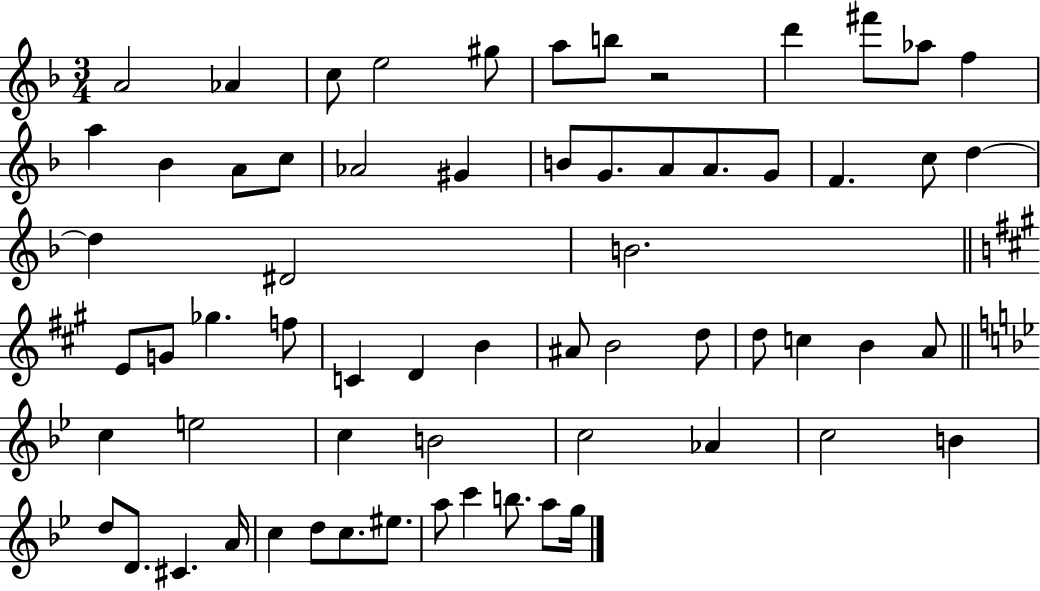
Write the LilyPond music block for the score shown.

{
  \clef treble
  \numericTimeSignature
  \time 3/4
  \key f \major
  a'2 aes'4 | c''8 e''2 gis''8 | a''8 b''8 r2 | d'''4 fis'''8 aes''8 f''4 | \break a''4 bes'4 a'8 c''8 | aes'2 gis'4 | b'8 g'8. a'8 a'8. g'8 | f'4. c''8 d''4~ | \break d''4 dis'2 | b'2. | \bar "||" \break \key a \major e'8 g'8 ges''4. f''8 | c'4 d'4 b'4 | ais'8 b'2 d''8 | d''8 c''4 b'4 a'8 | \break \bar "||" \break \key bes \major c''4 e''2 | c''4 b'2 | c''2 aes'4 | c''2 b'4 | \break d''8 d'8. cis'4. a'16 | c''4 d''8 c''8. eis''8. | a''8 c'''4 b''8. a''8 g''16 | \bar "|."
}